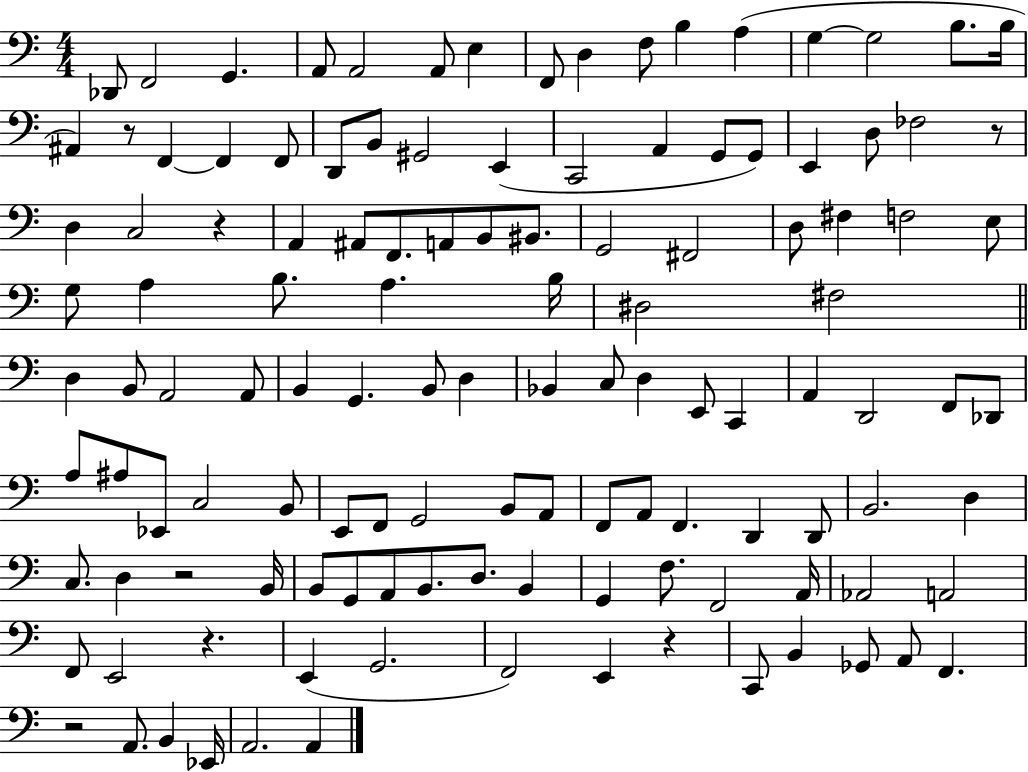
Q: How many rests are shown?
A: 7